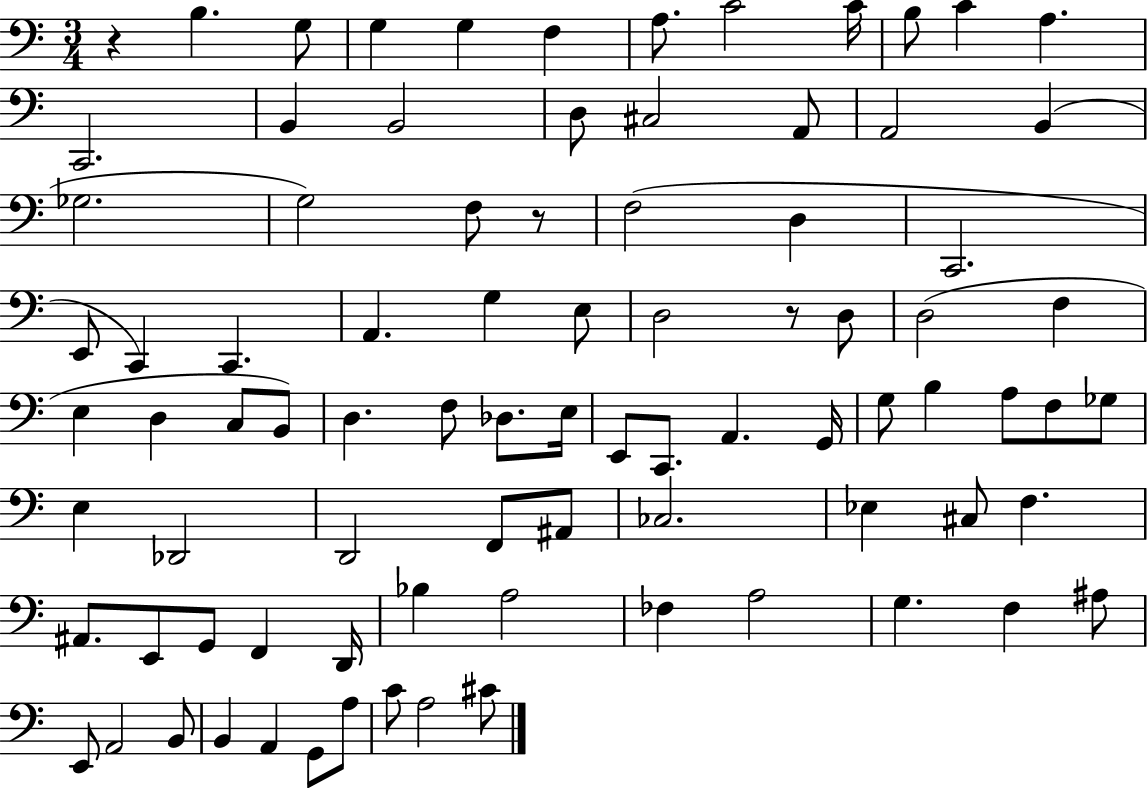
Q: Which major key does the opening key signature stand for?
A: C major